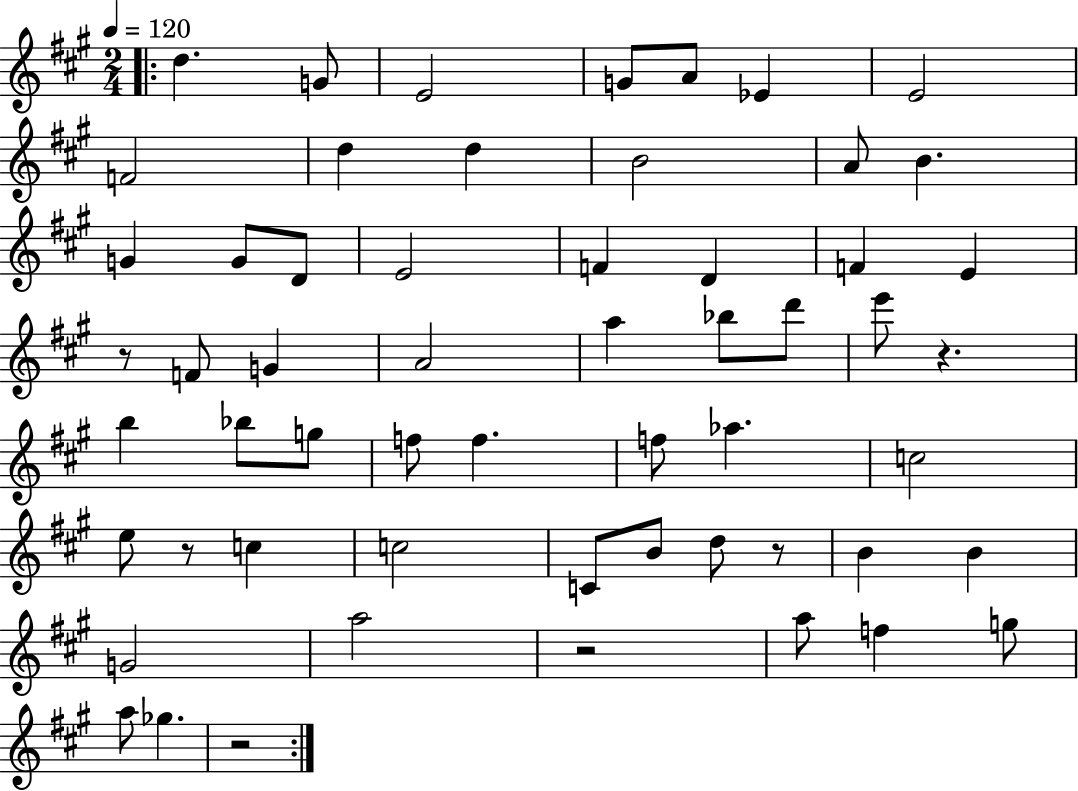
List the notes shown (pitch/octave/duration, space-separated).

D5/q. G4/e E4/h G4/e A4/e Eb4/q E4/h F4/h D5/q D5/q B4/h A4/e B4/q. G4/q G4/e D4/e E4/h F4/q D4/q F4/q E4/q R/e F4/e G4/q A4/h A5/q Bb5/e D6/e E6/e R/q. B5/q Bb5/e G5/e F5/e F5/q. F5/e Ab5/q. C5/h E5/e R/e C5/q C5/h C4/e B4/e D5/e R/e B4/q B4/q G4/h A5/h R/h A5/e F5/q G5/e A5/e Gb5/q. R/h